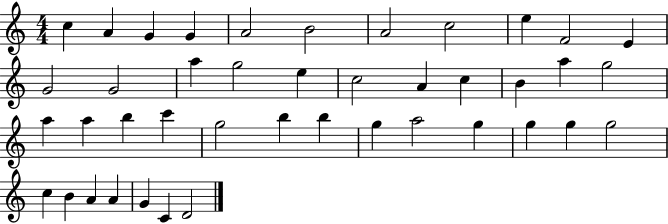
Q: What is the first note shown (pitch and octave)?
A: C5